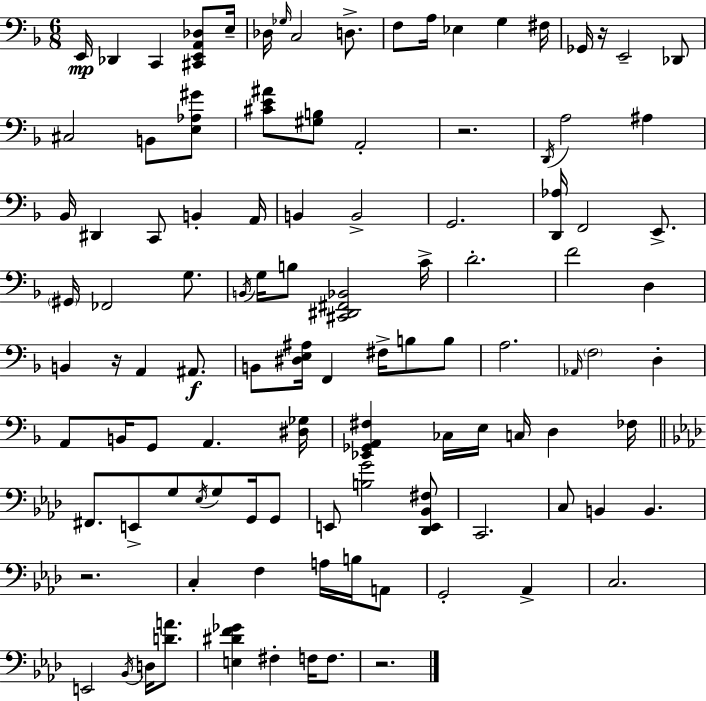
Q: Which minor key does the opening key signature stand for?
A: D minor